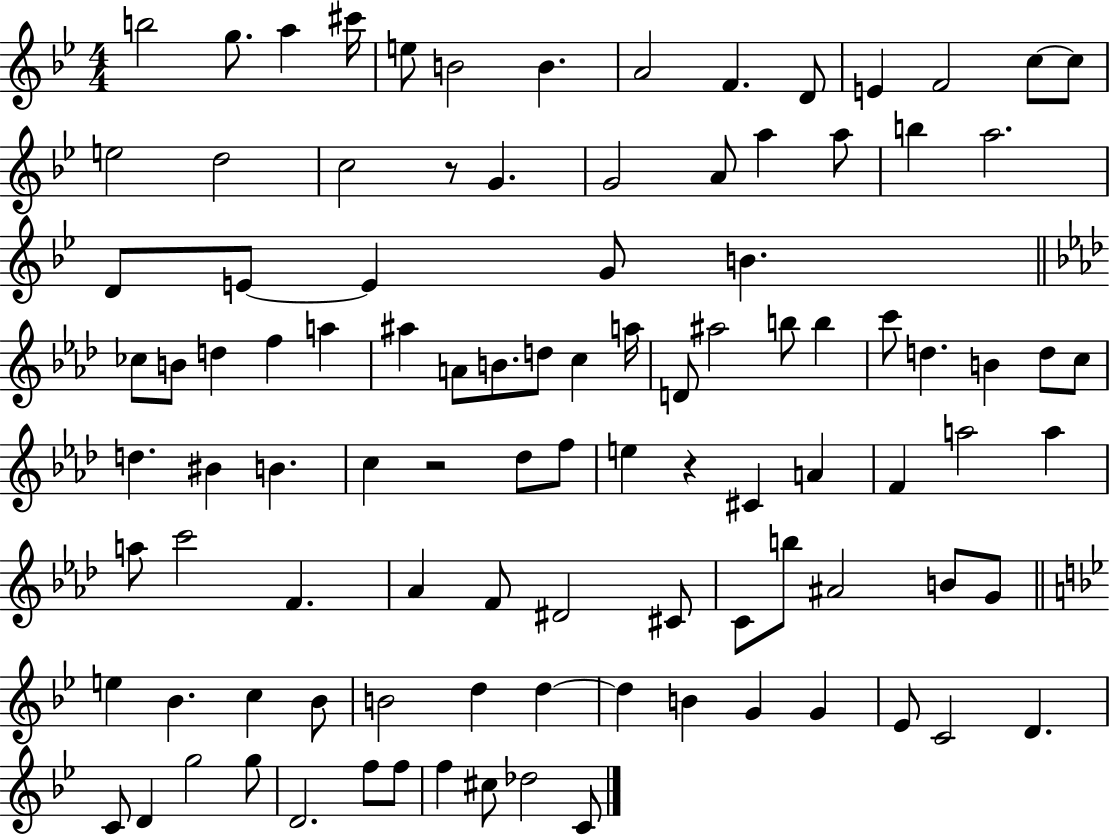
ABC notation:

X:1
T:
M:4/4
L:1/8
K:Bb
=b4 g3/2 a2 ^c'/2 | =e =B4 =B3 | A4 F3 D | =E2 F4 c- c |
=e4 d4 | c4 z G3 | G4 A a2 a | =b2 a6 |
D =E- =E2 G =B3 ||
K:Ab
_c =B =d2 f2 =a2 | ^a2 =A =B3/2 =d c2 =a/2 | =D ^a4 =b =b2 | c' =d3 =B2 =d c |
=d3 ^B2 =B3 | c2 z4 d f | =e2 z2 ^C2 =A2 | F2 =a4 =a2 |
=a c'4 F3 | A2 F ^D4 ^C | C =b ^A4 =B G ||
K:Bb
=e2 B3 c2 B | =B4 d2 d2- | d2 =B2 G2 G2 | E C4 D3 |
C D2 g4 g | D6 f f | f2 ^c _d4 =C |]